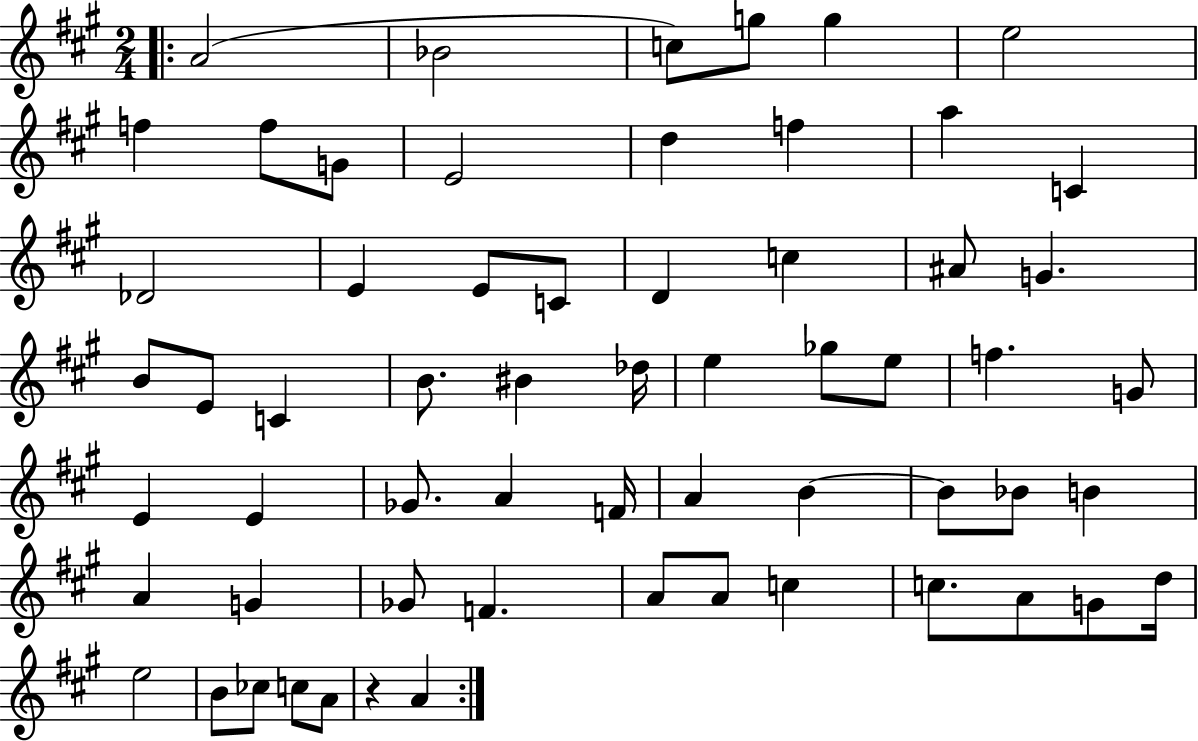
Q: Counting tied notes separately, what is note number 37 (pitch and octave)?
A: A4